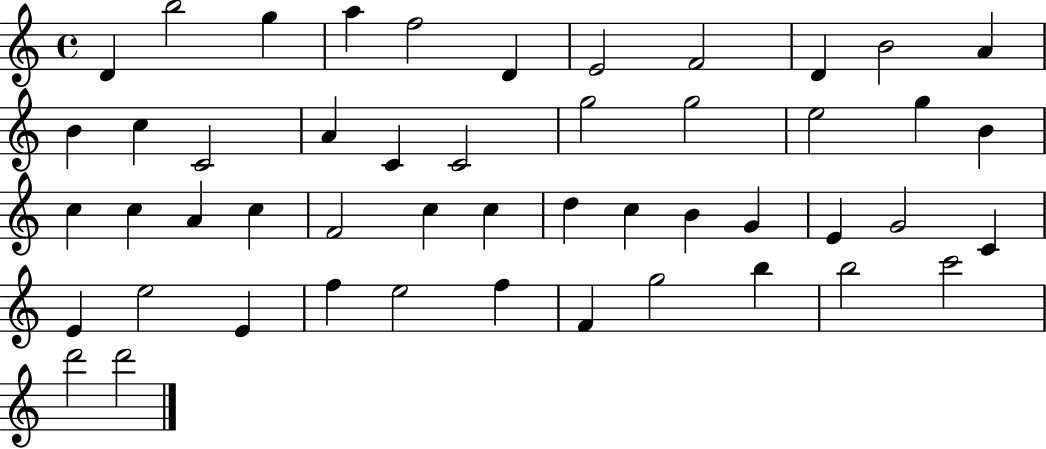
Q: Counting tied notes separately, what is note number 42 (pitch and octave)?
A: F5